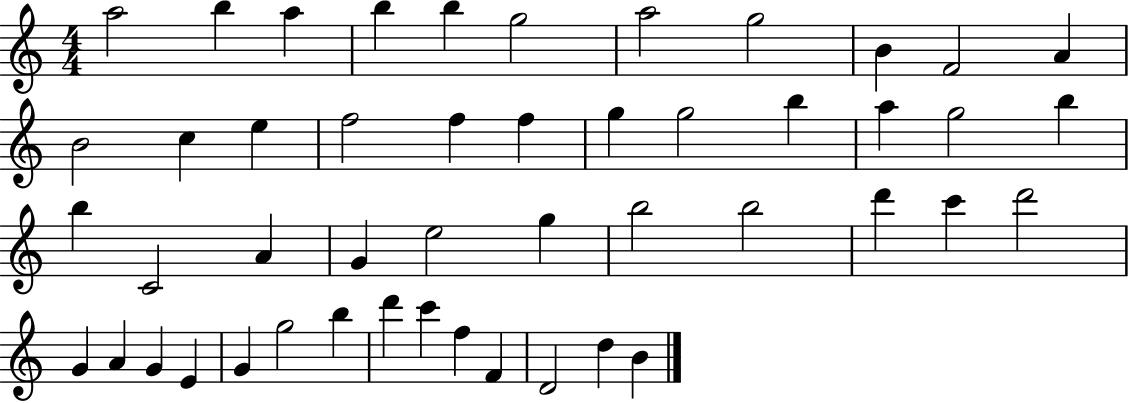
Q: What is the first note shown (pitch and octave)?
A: A5